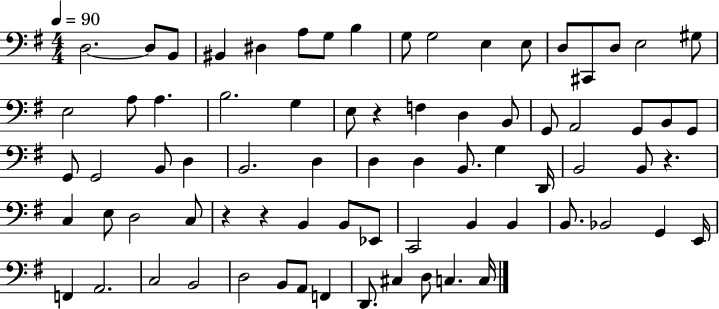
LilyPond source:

{
  \clef bass
  \numericTimeSignature
  \time 4/4
  \key g \major
  \tempo 4 = 90
  d2.~ d8 b,8 | bis,4 dis4 a8 g8 b4 | g8 g2 e4 e8 | d8 cis,8 d8 e2 gis8 | \break e2 a8 a4. | b2. g4 | e8 r4 f4 d4 b,8 | g,8 a,2 g,8 b,8 g,8 | \break g,8 g,2 b,8 d4 | b,2. d4 | d4 d4 b,8. g4 d,16 | b,2 b,8 r4. | \break c4 e8 d2 c8 | r4 r4 b,4 b,8 ees,8 | c,2 b,4 b,4 | b,8. bes,2 g,4 e,16 | \break f,4 a,2. | c2 b,2 | d2 b,8 a,8 f,4 | d,8. cis4 d8 c4. c16 | \break \bar "|."
}